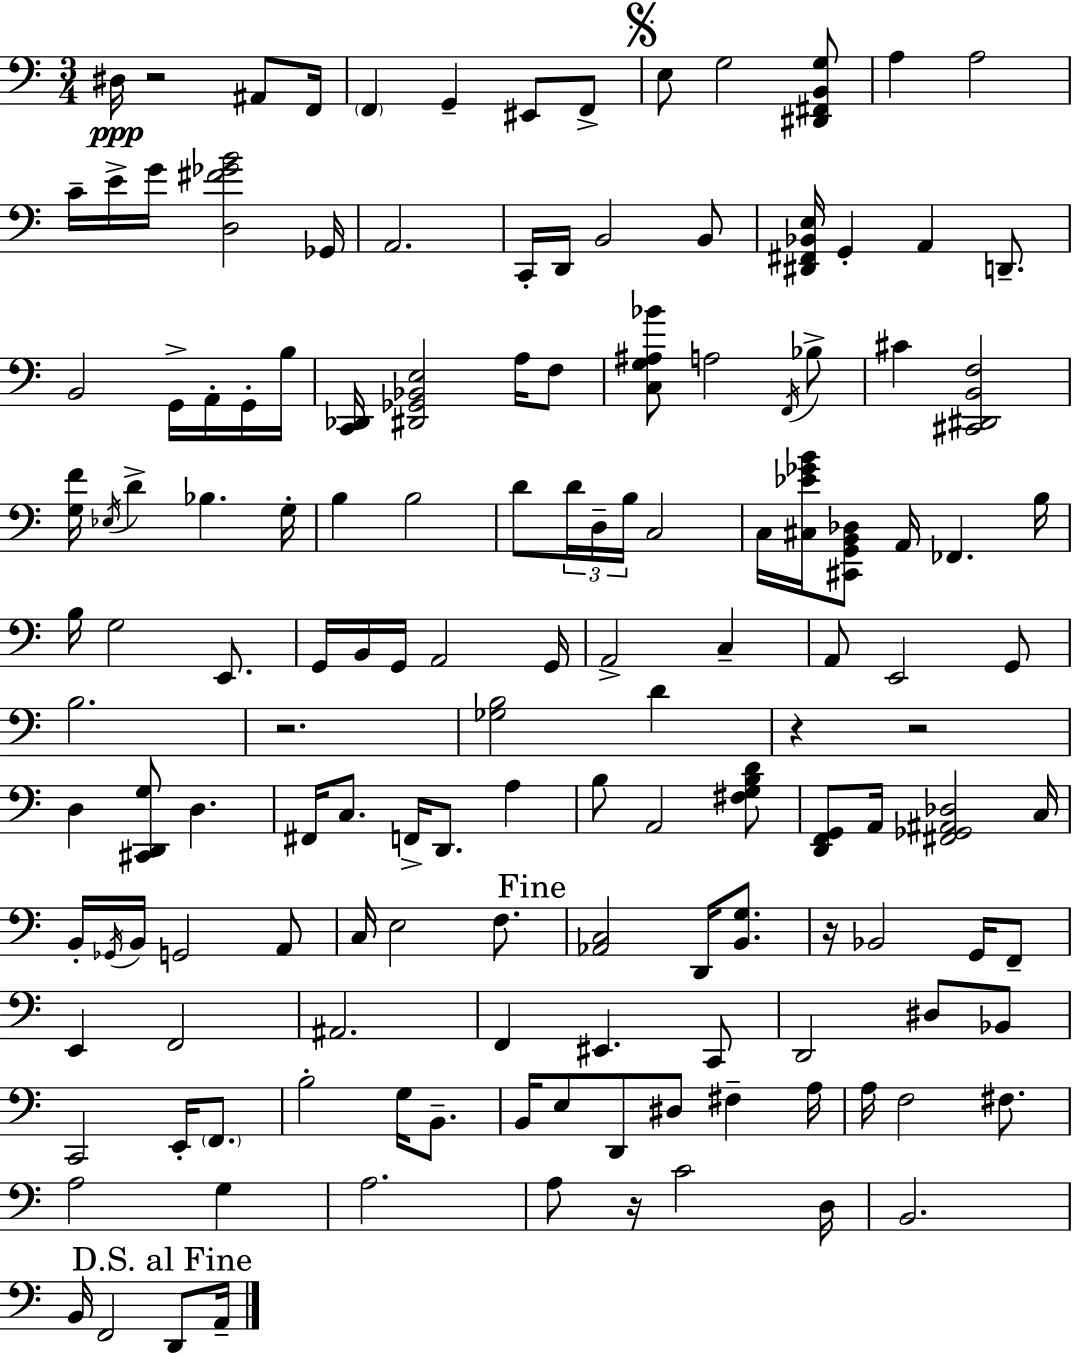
{
  \clef bass
  \numericTimeSignature
  \time 3/4
  \key a \minor
  dis16\ppp r2 ais,8 f,16 | \parenthesize f,4 g,4-- eis,8 f,8-> | \mark \markup { \musicglyph "scripts.segno" } e8 g2 <dis, fis, b, g>8 | a4 a2 | \break c'16-- e'16-> g'16 <d fis' ges' b'>2 ges,16 | a,2. | c,16-. d,16 b,2 b,8 | <dis, fis, bes, e>16 g,4-. a,4 d,8.-- | \break b,2 g,16-> a,16-. g,16-. b16 | <c, des,>16 <dis, ges, bes, e>2 a16 f8 | <c g ais bes'>8 a2 \acciaccatura { f,16 } bes8-> | cis'4 <cis, dis, b, f>2 | \break <g f'>16 \acciaccatura { ees16 } d'4-> bes4. g16-. | b4 b2 | d'8 \tuplet 3/2 { d'16 d16-- b16 } c2 | c16 <cis ees' ges' b'>16 <cis, g, b, des>8 a,16 fes,4. b16 | \break b16 g2 e,8. | g,16 b,16 g,16 a,2 g,16 | a,2-> c4-- | a,8 e,2 g,8 | \break b2. | r2. | <ges b>2 d'4 | r4 r2 | \break d4 <cis, d, g>8 d4. | fis,16 c8. f,16-> d,8. a4 | b8 a,2 <fis g b d'>8 | <d, f, g,>8 a,16 <fis, ges, ais, des>2 c16 | \break b,16-. \acciaccatura { ges,16 } b,16 g,2 a,8 | c16 e2 f8. | \once \override Score.RehearsalMark.break-visibility = #begin-of-line-invisible \once \override Score.RehearsalMark.self-alignment-X = #RIGHT \mark "Fine" <aes, c>2 d,16 <b, g>8. | r16 bes,2 g,16 f,8-- | \break e,4 f,2 | ais,2. | f,4 eis,4. c,8 | d,2 dis8 bes,8 | \break c,2 e,16-. \parenthesize f,8. | b2-. g16 b,8.-- | b,16 e8 d,8 dis8 fis4-- a16 | a16 f2 fis8. | \break a2 g4 | a2. | a8 r16 c'2 d16 | b,2. | \break b,16 f,2 d,8 a,16-- | \once \override Score.RehearsalMark.break-visibility = #begin-of-line-invisible \once \override Score.RehearsalMark.self-alignment-X = #RIGHT \mark "D.S. al Fine" \bar "|."
}